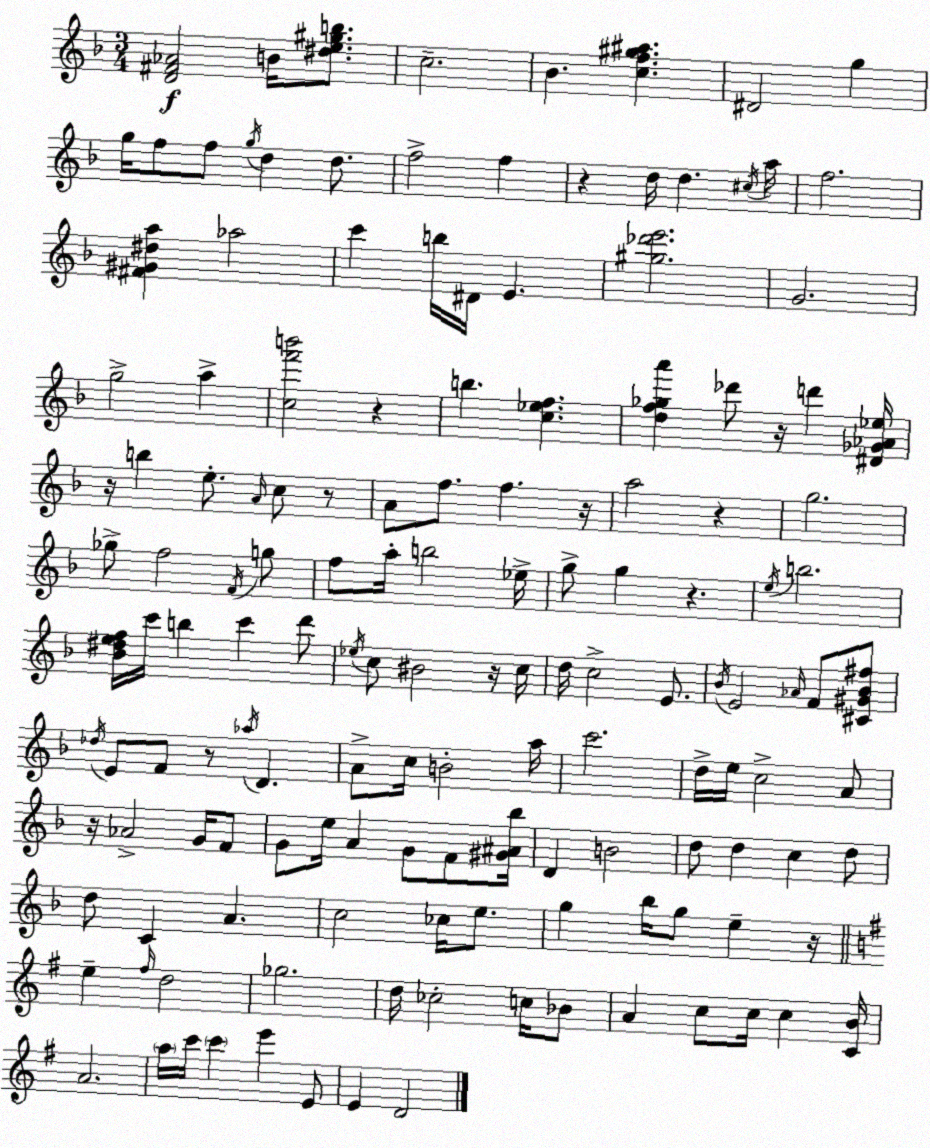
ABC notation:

X:1
T:
M:3/4
L:1/8
K:Dm
!f![D^F_A]4 =B/2 [^de^g=b]3/2 | !tenuto!c6 | B3 [cf^g^a]3 | ^D4 g2 |
g/2 f f {/g/2} d2 d3/2 | !accent!f4 f2 | z2 d/2 d3 {/^c/2} a/2 | f6 |
[^F^G^da]2 _a4 | c'2 =b/2 ^D/2 E3 | [^g_d'e']6 | G6 |
!accent!g4 !accent!a2 | [cf'=b']4 z2 | =b3 [c_ef]3 | [df_ga']2 _d' z/2 =d'2 [^D_G_A_e]/2 |
z/2 =b2 .e3/2 {A/2} c z | A f3/2 f3 z/2 | a4 z2 | g6 |
!accent!_g f4 {/F/2} =g | f .a/2 =b4 !accent!_e/2 | !accent!g g2 z3 | {/e/2} =b6 |
[B^def]/2 c'/2 =b2 c'2 =d' | {/_e/2} c ^B4 z/2 c/2 | d/2 !accent!c4 E3/2 | {/B/2} E4 {_A/2} F [^C^GB^f] |
{/_d/2} E F z {/_a/2} =D3 | !accent!A c/2 .=B4 a/2 | c'6 | !accent!d/2 e/2 !accent!c4 A |
z/2 !accent!_A4 G/2 F | G e/2 A2 G F [^G^Ab]/2 | D2 =B4 | d d2 c2 d |
d C2 A3 | c4 _c/2 e3/2 | g2 b/2 g !tenuto!e2 z/2 ||
K:G
!tenuto!e2 {f/2} d4 | _g6 | d/2 ._c4 =c/2 _B | A2 c c/2 c2 [CB]/2 |
A6 | a/2 c'/2 c'2 e'2 E | E2 D4 |]